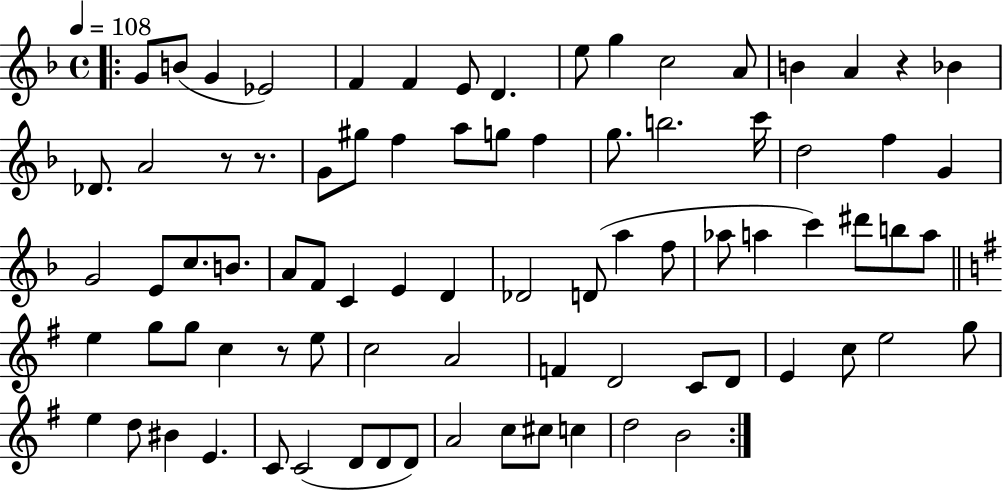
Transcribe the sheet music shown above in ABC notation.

X:1
T:
M:C
L:1/8
Q:1/4=108
K:F
|: G (=B G2 _E4) | F2 F2 E D3 | e g2 c4 A | =B2 A2 z2 _B2 |
_D3/2 A4 z z3/2 | G ^g f2 a =g f2 | g3/2 =b6 c'/2 | d4 f2 G2 |
G4 E c3/2 =B3/2 | A F C2 E2 D2 | _D4 (=D a2 f | _a =a2 c'2) ^d' =b =a ||
K:Em
e2 g g c2 z e | c4 A4 | =F2 D4 C D | E2 c e4 g |
e2 d ^B2 E3 | C (C4 D D D) | A4 c ^c =c2 | d4 B4 :|